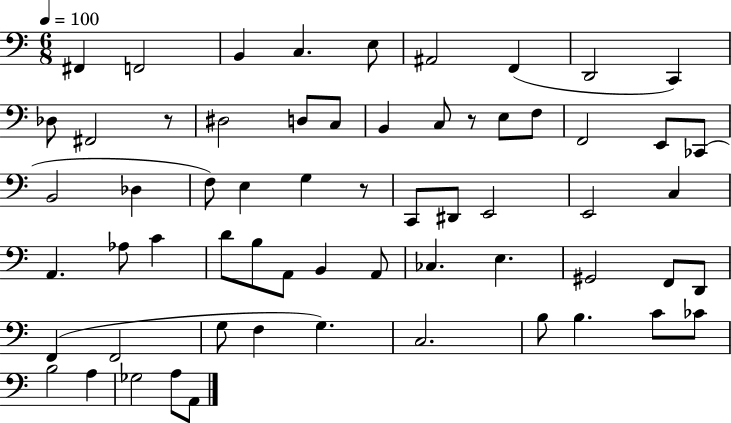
{
  \clef bass
  \numericTimeSignature
  \time 6/8
  \key c \major
  \tempo 4 = 100
  fis,4 f,2 | b,4 c4. e8 | ais,2 f,4( | d,2 c,4) | \break des8 fis,2 r8 | dis2 d8 c8 | b,4 c8 r8 e8 f8 | f,2 e,8 ces,8( | \break b,2 des4 | f8) e4 g4 r8 | c,8 dis,8 e,2 | e,2 c4 | \break a,4. aes8 c'4 | d'8 b8 a,8 b,4 a,8 | ces4. e4. | gis,2 f,8 d,8 | \break f,4( f,2 | g8 f4 g4.) | c2. | b8 b4. c'8 ces'8 | \break b2 a4 | ges2 a8 a,8 | \bar "|."
}